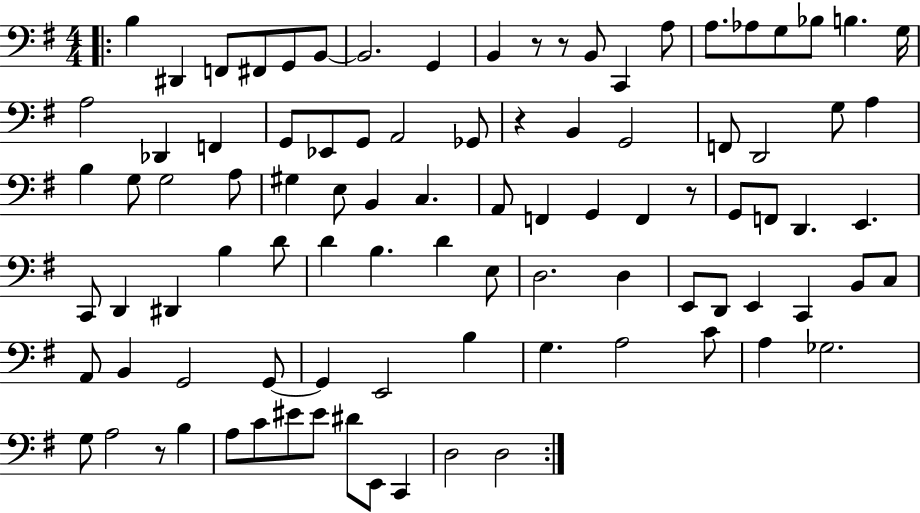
B3/q D#2/q F2/e F#2/e G2/e B2/e B2/h. G2/q B2/q R/e R/e B2/e C2/q A3/e A3/e. Ab3/e G3/e Bb3/e B3/q. G3/s A3/h Db2/q F2/q G2/e Eb2/e G2/e A2/h Gb2/e R/q B2/q G2/h F2/e D2/h G3/e A3/q B3/q G3/e G3/h A3/e G#3/q E3/e B2/q C3/q. A2/e F2/q G2/q F2/q R/e G2/e F2/e D2/q. E2/q. C2/e D2/q D#2/q B3/q D4/e D4/q B3/q. D4/q E3/e D3/h. D3/q E2/e D2/e E2/q C2/q B2/e C3/e A2/e B2/q G2/h G2/e G2/q E2/h B3/q G3/q. A3/h C4/e A3/q Gb3/h. G3/e A3/h R/e B3/q A3/e C4/e E#4/e E#4/e D#4/e E2/e C2/q D3/h D3/h